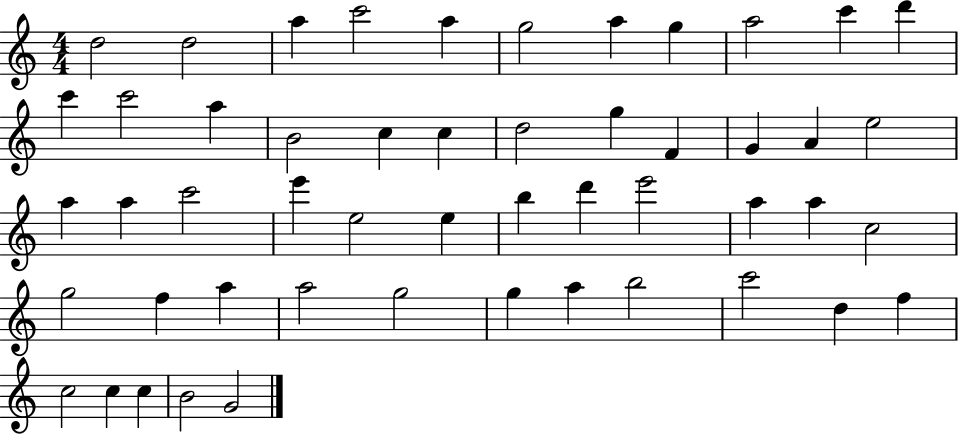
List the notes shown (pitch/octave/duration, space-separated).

D5/h D5/h A5/q C6/h A5/q G5/h A5/q G5/q A5/h C6/q D6/q C6/q C6/h A5/q B4/h C5/q C5/q D5/h G5/q F4/q G4/q A4/q E5/h A5/q A5/q C6/h E6/q E5/h E5/q B5/q D6/q E6/h A5/q A5/q C5/h G5/h F5/q A5/q A5/h G5/h G5/q A5/q B5/h C6/h D5/q F5/q C5/h C5/q C5/q B4/h G4/h